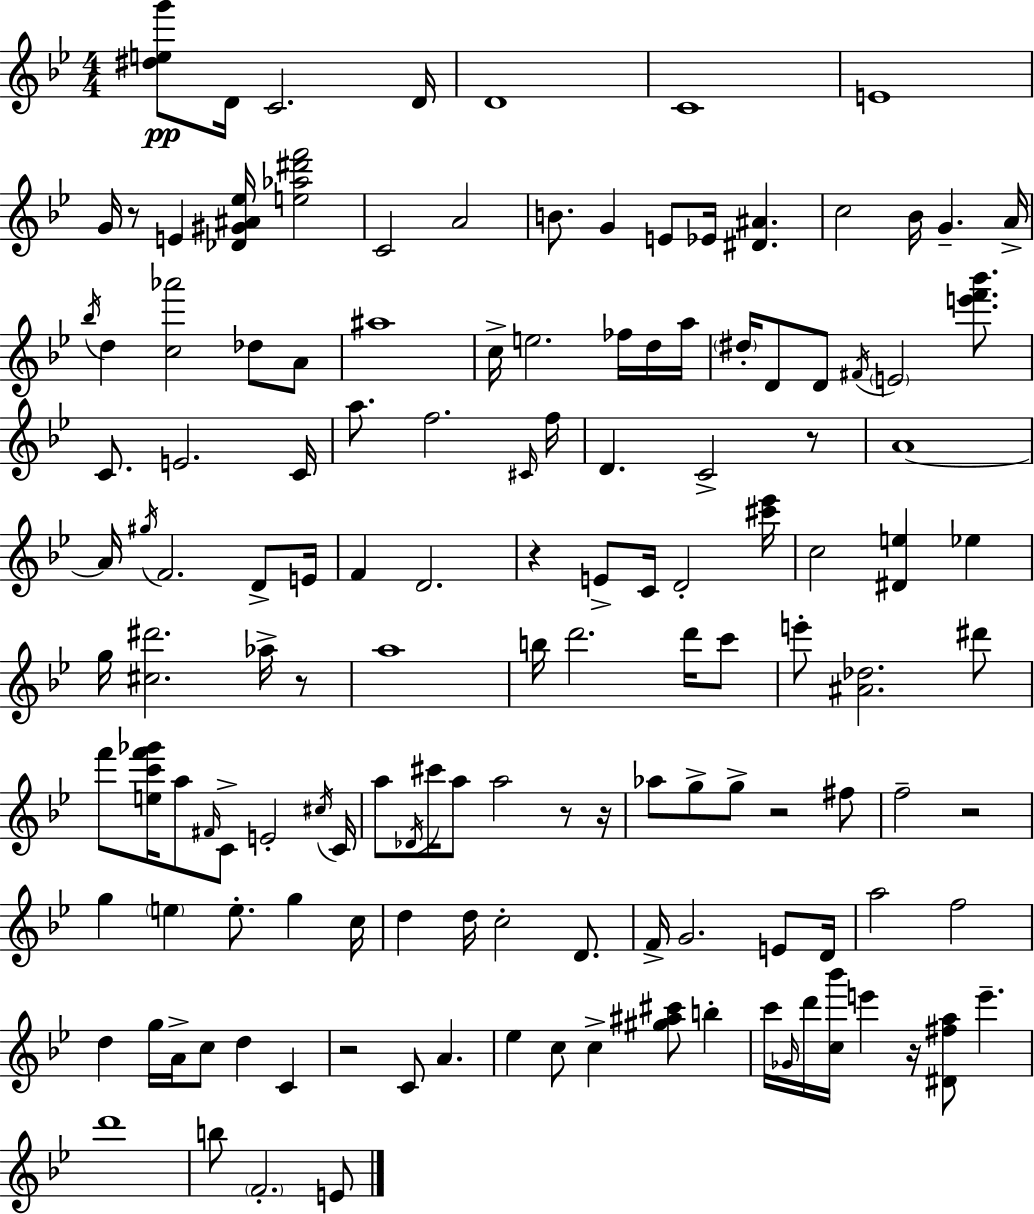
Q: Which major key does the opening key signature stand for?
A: Bb major